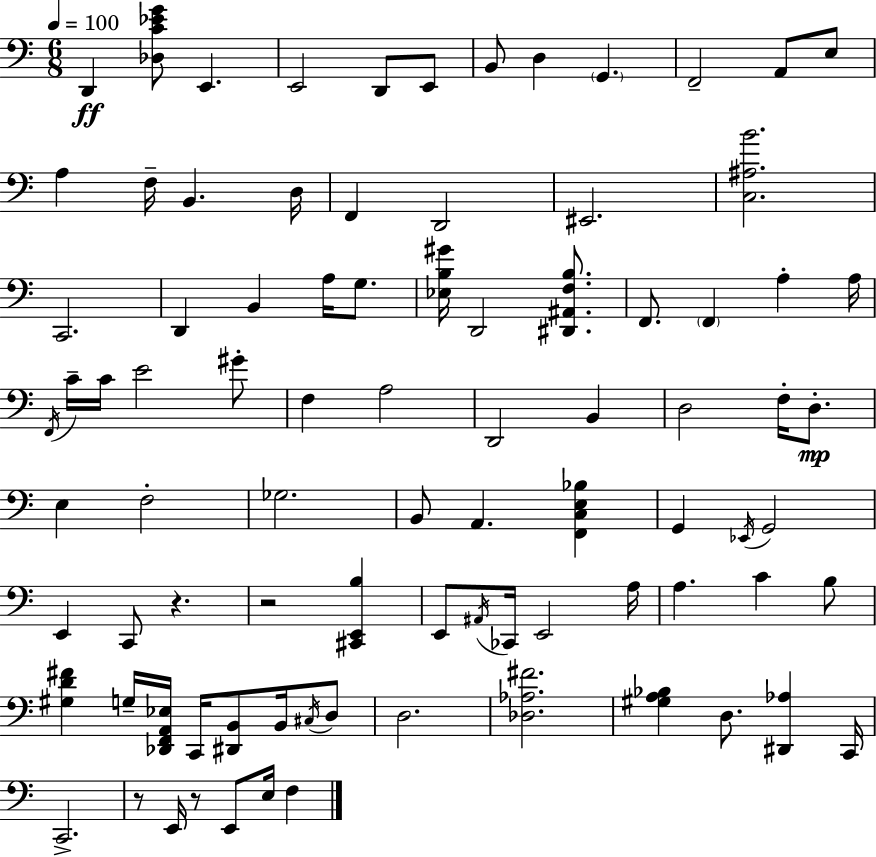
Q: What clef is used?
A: bass